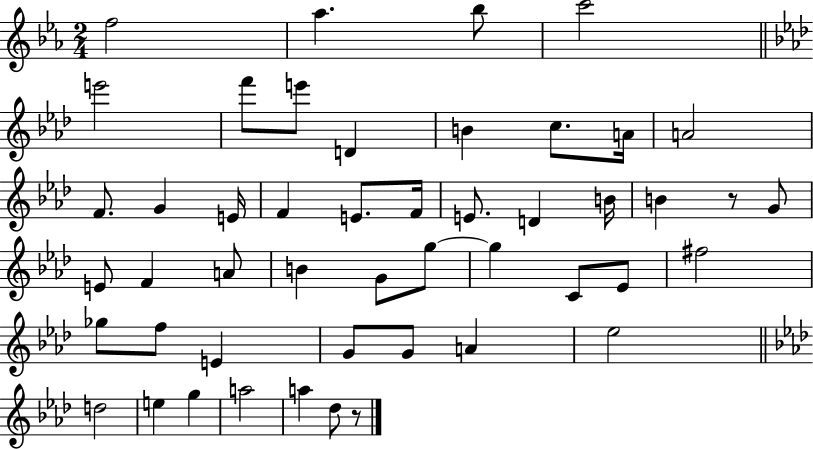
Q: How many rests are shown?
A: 2